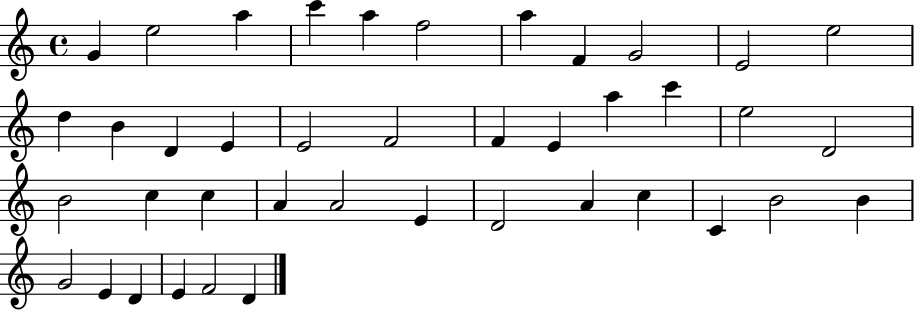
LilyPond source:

{
  \clef treble
  \time 4/4
  \defaultTimeSignature
  \key c \major
  g'4 e''2 a''4 | c'''4 a''4 f''2 | a''4 f'4 g'2 | e'2 e''2 | \break d''4 b'4 d'4 e'4 | e'2 f'2 | f'4 e'4 a''4 c'''4 | e''2 d'2 | \break b'2 c''4 c''4 | a'4 a'2 e'4 | d'2 a'4 c''4 | c'4 b'2 b'4 | \break g'2 e'4 d'4 | e'4 f'2 d'4 | \bar "|."
}